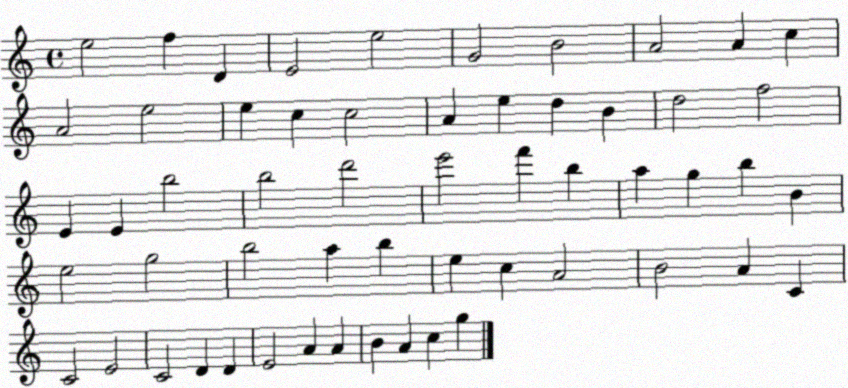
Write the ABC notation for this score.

X:1
T:
M:C
L:1/8
K:C
e4 f2 D2 | E4 e4 | G4 B4 | A4 A2 c2 |
A4 e4 | e2 c2 c4 | A2 e2 d2 B2 | d4 f4 |
E2 E2 b4 | b4 d'4 | e'4 f'2 b2 | a2 g2 b2 B2 |
e4 g4 | b4 a2 b2 | e2 c2 A4 | B4 A2 C2 |
C4 E4 | C4 D2 D2 | E4 A2 A2 | B2 A2 c2 g2 |]